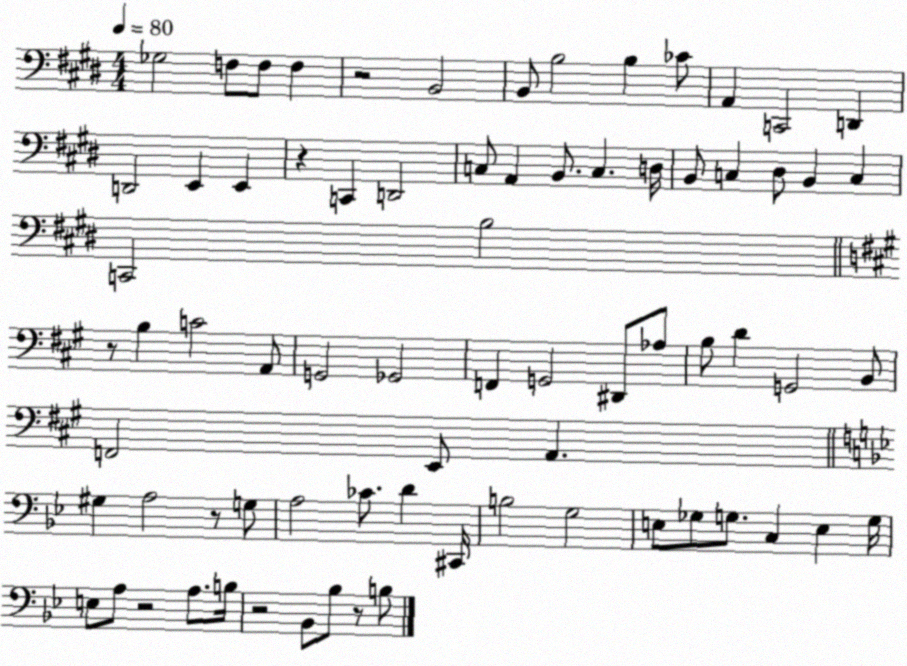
X:1
T:
M:4/4
L:1/8
Q:1/4=80
K:E clef=bass
_G,4 =F, =F, =F,2 | z4 B,,4 | B,, B,4 B,2 _C | A,,2 =C,,4 =D,,2 |
=D,,4 E,,2 E,,2 | z2 =C,,2 =D,,4 | =C, A,,2 B,,3/2 =C,3 =D,/2 | B,, =C,2 D, B,,2 =C,2 |
=C,,4 B,4 ||
K:A clef=bass
z B,2 =C4 A,, | =G,,4 _G,,4 | =F,,2 =G,,4 ^D,, _A, | B, D2 =G,,4 B,, |
=F,,4 E,, A,,3 ||
K:Gm clef=bass
^G,2 A,4 z =G, | A,4 _C3/2 D2 ^C,,/2 | =B,4 G,4 | =E, _G, =G,3/2 C,2 =E,2 =G,/2 |
=E, A, z4 A,3/2 =B,/2 | z4 B,, B, z =B, |]